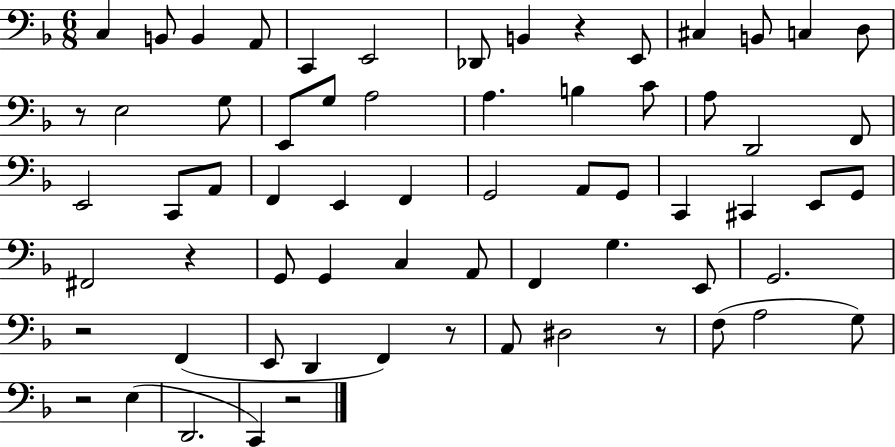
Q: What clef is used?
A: bass